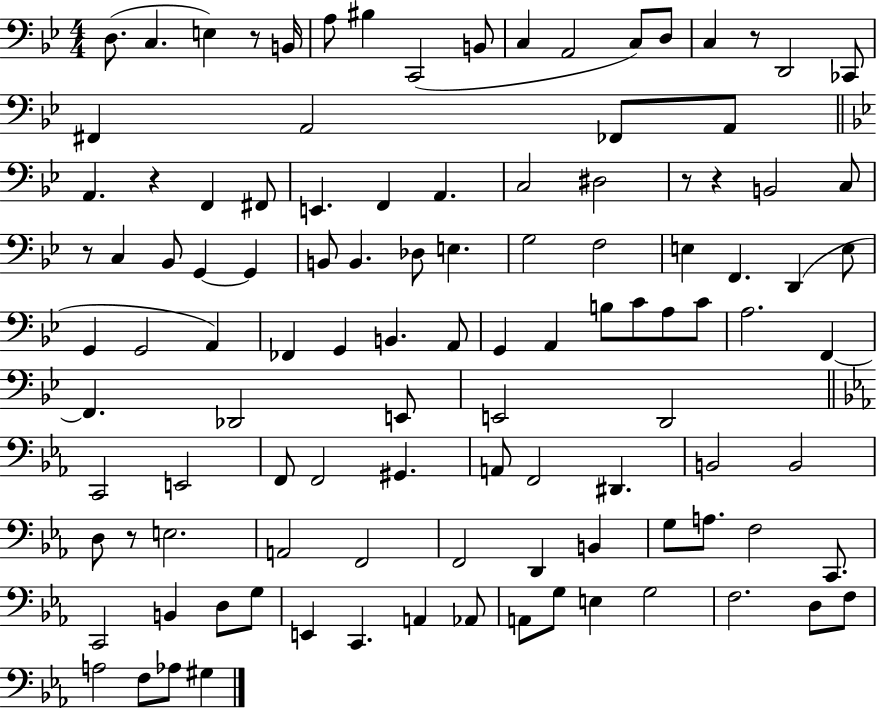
{
  \clef bass
  \numericTimeSignature
  \time 4/4
  \key bes \major
  d8.( c4. e4) r8 b,16 | a8 bis4 c,2( b,8 | c4 a,2 c8) d8 | c4 r8 d,2 ces,8 | \break fis,4 a,2 fes,8 a,8 | \bar "||" \break \key bes \major a,4. r4 f,4 fis,8 | e,4. f,4 a,4. | c2 dis2 | r8 r4 b,2 c8 | \break r8 c4 bes,8 g,4~ g,4 | b,8 b,4. des8 e4. | g2 f2 | e4 f,4. d,4( e8 | \break g,4 g,2 a,4) | fes,4 g,4 b,4. a,8 | g,4 a,4 b8 c'8 a8 c'8 | a2. f,4~ | \break f,4. des,2 e,8 | e,2 d,2 | \bar "||" \break \key c \minor c,2 e,2 | f,8 f,2 gis,4. | a,8 f,2 dis,4. | b,2 b,2 | \break d8 r8 e2. | a,2 f,2 | f,2 d,4 b,4 | g8 a8. f2 c,8. | \break c,2 b,4 d8 g8 | e,4 c,4. a,4 aes,8 | a,8 g8 e4 g2 | f2. d8 f8 | \break a2 f8 aes8 gis4 | \bar "|."
}